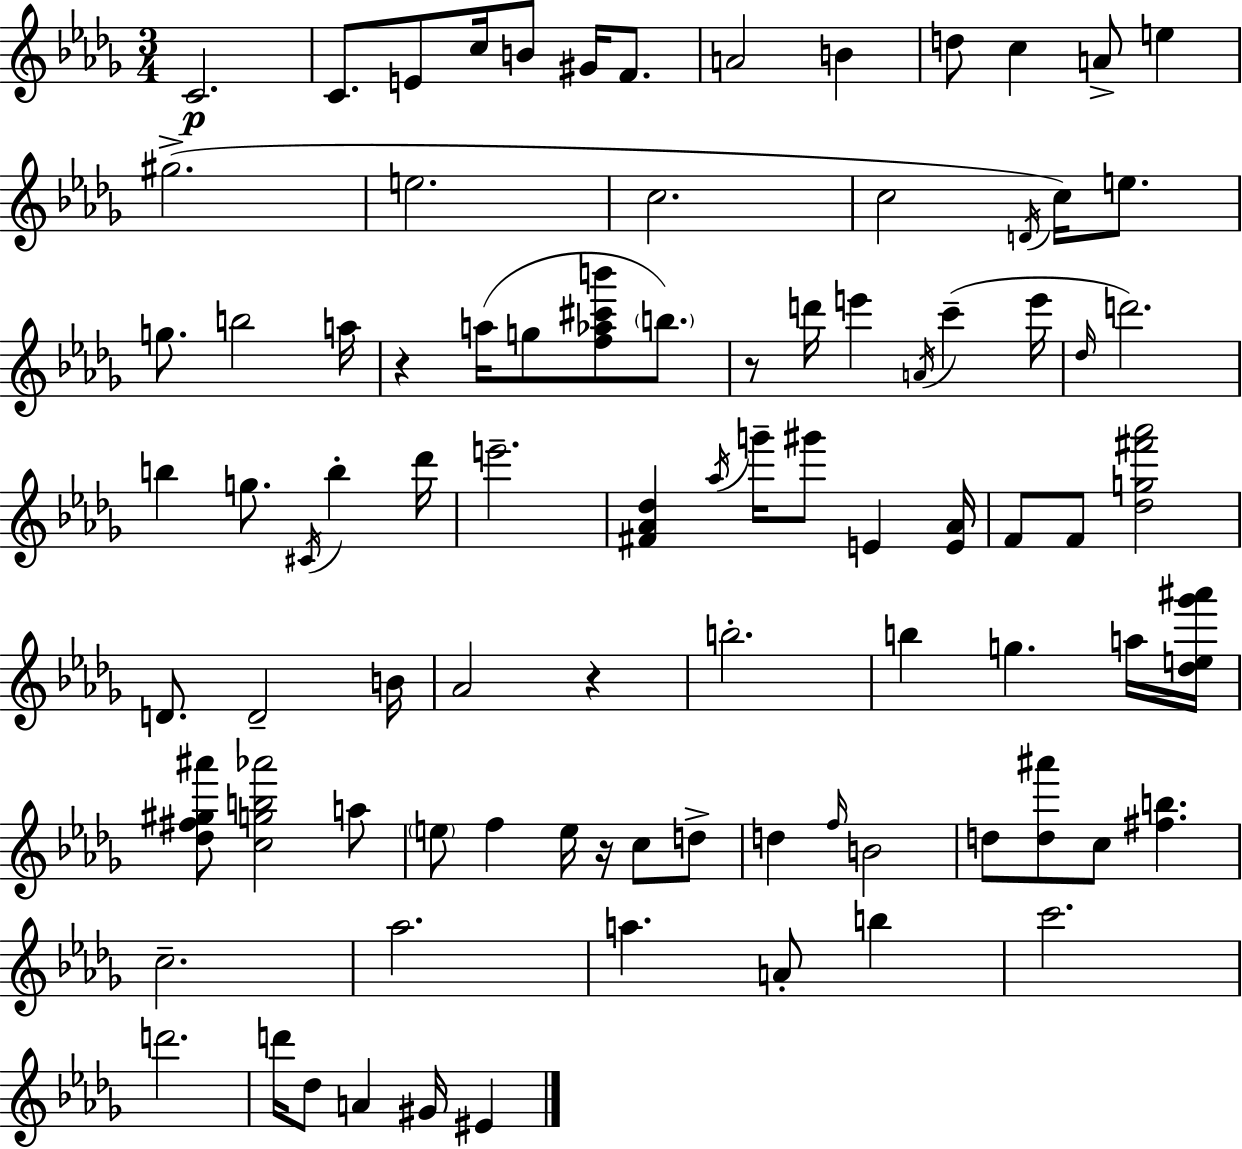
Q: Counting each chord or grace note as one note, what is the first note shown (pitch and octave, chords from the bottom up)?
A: C4